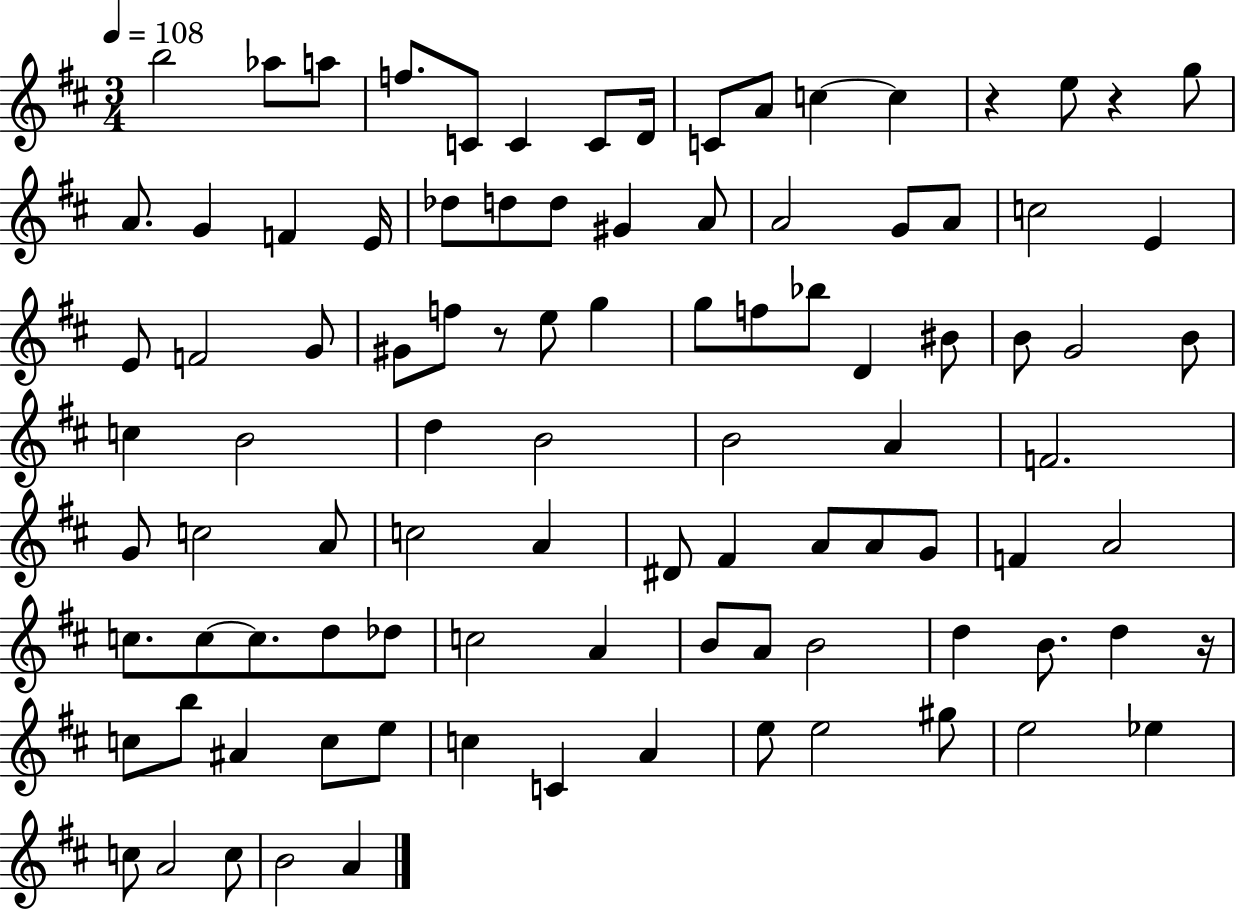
X:1
T:
M:3/4
L:1/8
Q:1/4=108
K:D
b4 _a =a | =f3/2 =C =C2 =C D/2 | =C A =c2- =c2 | z2 e z2 g |
A3/2 G2 =F2 E/2 | _d =d =d ^G2 A | A4 G A | =c4 E2 |
E =F4 G | ^G =f z e =g2 | g =f _b D2 ^B | B G4 B |
=c2 B4 | d2 B4 | B4 A2 | =F6 |
G =c4 A | =c4 A2 | ^D F2 A A G | =F2 A4 |
=c3/2 =c- =c3/2 d _d | =c4 A2 | B A B4 | d2 B3/2 d2 z/2 |
=c b ^A2 =c e | =c2 =C2 A2 | e e4 ^g | e4 _e2 |
=c A4 =c | B4 A2 |]